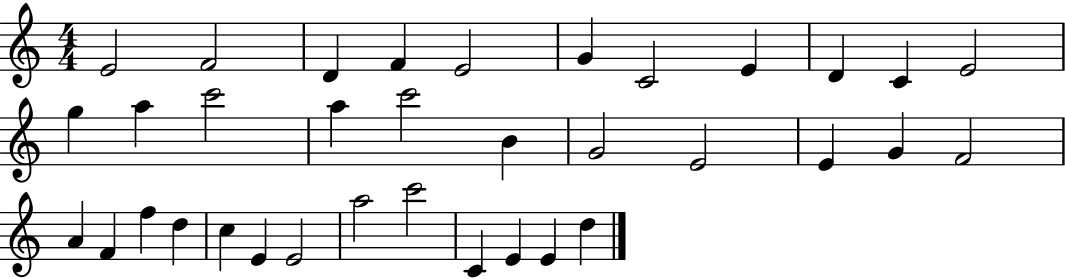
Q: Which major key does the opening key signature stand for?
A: C major